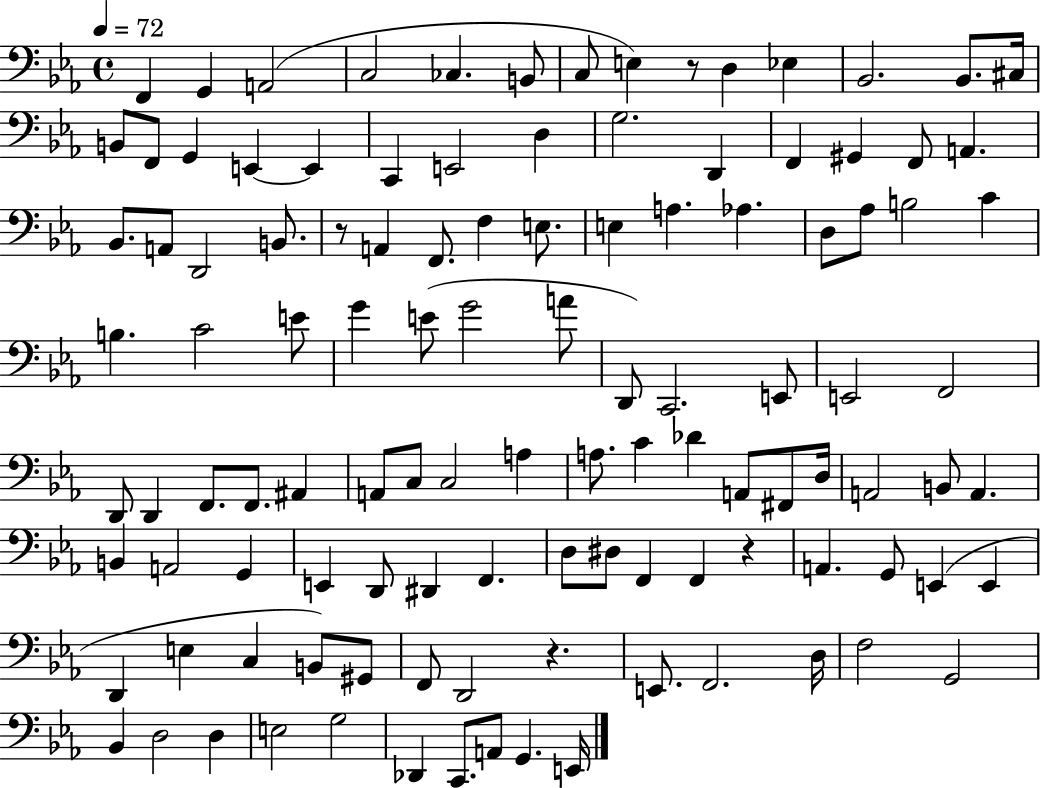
{
  \clef bass
  \time 4/4
  \defaultTimeSignature
  \key ees \major
  \tempo 4 = 72
  f,4 g,4 a,2( | c2 ces4. b,8 | c8 e4) r8 d4 ees4 | bes,2. bes,8. cis16 | \break b,8 f,8 g,4 e,4~ e,4 | c,4 e,2 d4 | g2. d,4 | f,4 gis,4 f,8 a,4. | \break bes,8. a,8 d,2 b,8. | r8 a,4 f,8. f4 e8. | e4 a4. aes4. | d8 aes8 b2 c'4 | \break b4. c'2 e'8 | g'4 e'8( g'2 a'8 | d,8) c,2. e,8 | e,2 f,2 | \break d,8 d,4 f,8. f,8. ais,4 | a,8 c8 c2 a4 | a8. c'4 des'4 a,8 fis,8 d16 | a,2 b,8 a,4. | \break b,4 a,2 g,4 | e,4 d,8 dis,4 f,4. | d8 dis8 f,4 f,4 r4 | a,4. g,8 e,4( e,4 | \break d,4 e4 c4 b,8) gis,8 | f,8 d,2 r4. | e,8. f,2. d16 | f2 g,2 | \break bes,4 d2 d4 | e2 g2 | des,4 c,8. a,8 g,4. e,16 | \bar "|."
}